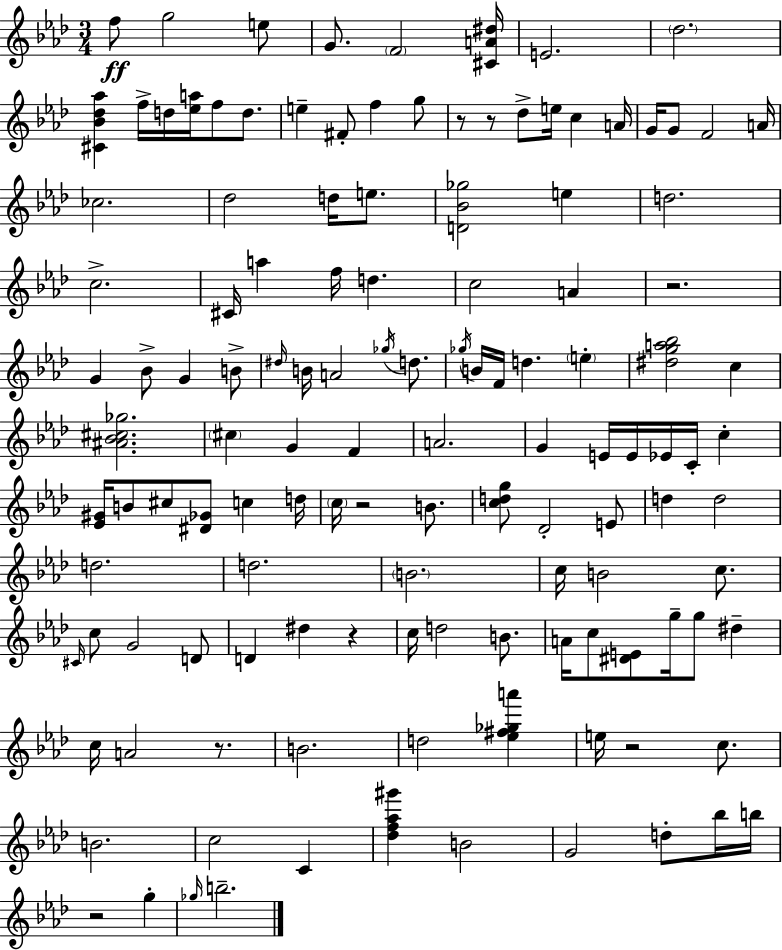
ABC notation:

X:1
T:
M:3/4
L:1/8
K:Fm
!ff!f g4 =e | G3/2 F4 [^C=A^d]/2 | =E6 | d6 |
[^CBda]2 !accent!f/2 =d/2 [e=a]/2 f =d3/2 | !tenuto!=e2 .^F =f2 g | z z !accent!d =e/2 c2 =A/2 | G/2 G F4 =A/2 |
_c6 | d4 =d/2 =e3/2 | [=DB_g]4 =e2 | =d6 |
!accent!c6 | ^C/2 =a2 f/2 =d3 | c4 =A2 | z6 |
G2 !accent!B G2 !accent!=B | {^d/2} =B/2 =A4 {/_g/2} =d3/2 | {/_g/2} =B/2 F/2 =d3 .=e2 | [^dg=ab]4 c2 |
[^AB^c_g]6 | ^c2 G2 F2 | =A6 | G2 =E/2 =E/2 _E/2 .C/2 .c2 |
[E^G]/2 =B ^c [^D_G] =c2 =d/2 | c/2 z4 =B3/2 | [c=dg] ._D4 =E | =d2 =d4 |
=d6 | =d6 | =B6 | c/2 =B4 c3/2 |
{^C/2} =c G4 =D | =D2 ^d2 z2 | c/2 =d4 =B3/2 | =A/2 c [^D=E] !tenuto!g/2 g !tenuto!^d2 |
c/2 =A4 z3/2 | =B6 | =d4 [e^f_g=a']2 | =e/2 z4 c3/2 |
=B6 | c4 C2 | [dfa^g']2 =B4 | G4 .=d b/2 =b/2 |
z4 .g2 | {_g/2} !tenuto!=b6 |]